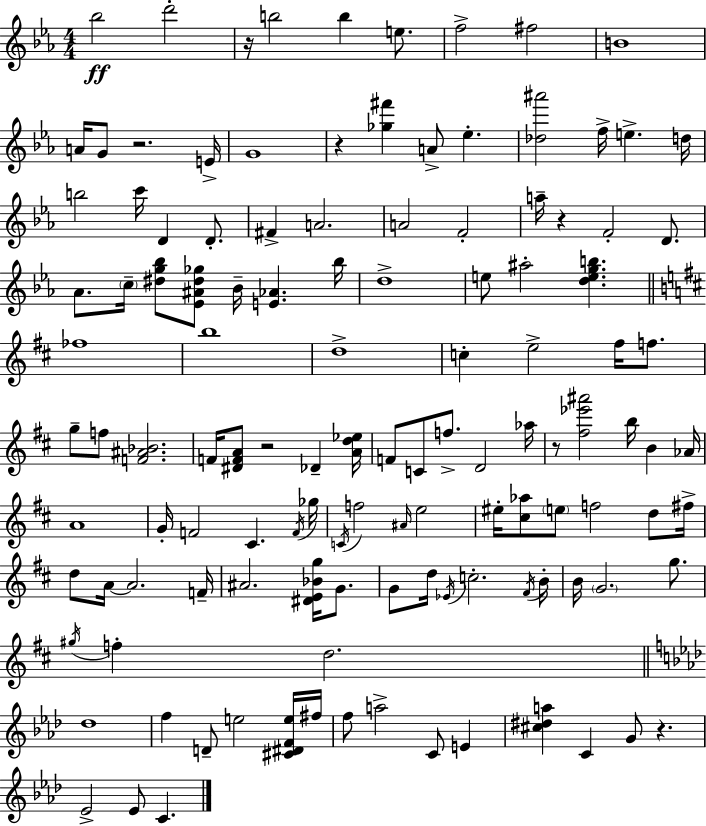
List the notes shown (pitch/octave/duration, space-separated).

Bb5/h D6/h R/s B5/h B5/q E5/e. F5/h F#5/h B4/w A4/s G4/e R/h. E4/s G4/w R/q [Gb5,F#6]/q A4/e Eb5/q. [Db5,A#6]/h F5/s E5/q. D5/s B5/h C6/s D4/q D4/e. F#4/q A4/h. A4/h F4/h A5/s R/q F4/h D4/e. Ab4/e. C5/s [D#5,G5,Bb5]/e [Eb4,A#4,D#5,Gb5]/e Bb4/s [E4,Ab4]/q. Bb5/s D5/w E5/e A#5/h [D5,E5,G5,B5]/q. Fb5/w B5/w D5/w C5/q E5/h F#5/s F5/e. G5/e F5/e [F4,A#4,Bb4]/h. F4/s [D#4,F4,A4]/e R/h Db4/q [A4,D5,Eb5]/s F4/e C4/e F5/e. D4/h Ab5/s R/e [F#5,Eb6,A#6]/h B5/s B4/q Ab4/s A4/w G4/s F4/h C#4/q. {F4/s} Gb5/s {C4/s} F5/h {A#4/s} E5/h E#5/s [C#5,Ab5]/e E5/e F5/h D5/e F#5/s D5/e A4/s A4/h. F4/s A#4/h. [D#4,E4,Bb4,G5]/s G4/e. G4/e D5/s {Eb4/s} C5/h. {F#4/s} B4/s B4/s G4/h. G5/e. {G#5/s} F5/q D5/h. Db5/w F5/q D4/e E5/h [C#4,D#4,F4,E5]/s F#5/s F5/e A5/h C4/e E4/q [C#5,D#5,A5]/q C4/q G4/e R/q. Eb4/h Eb4/e C4/q.